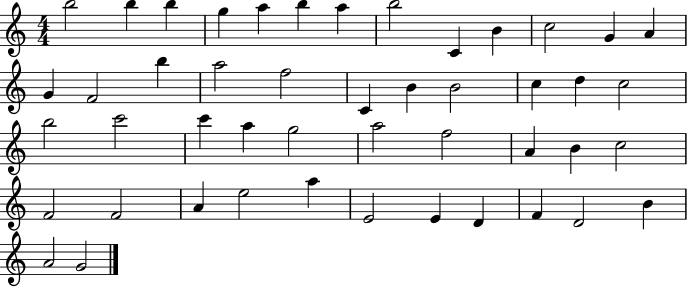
B5/h B5/q B5/q G5/q A5/q B5/q A5/q B5/h C4/q B4/q C5/h G4/q A4/q G4/q F4/h B5/q A5/h F5/h C4/q B4/q B4/h C5/q D5/q C5/h B5/h C6/h C6/q A5/q G5/h A5/h F5/h A4/q B4/q C5/h F4/h F4/h A4/q E5/h A5/q E4/h E4/q D4/q F4/q D4/h B4/q A4/h G4/h